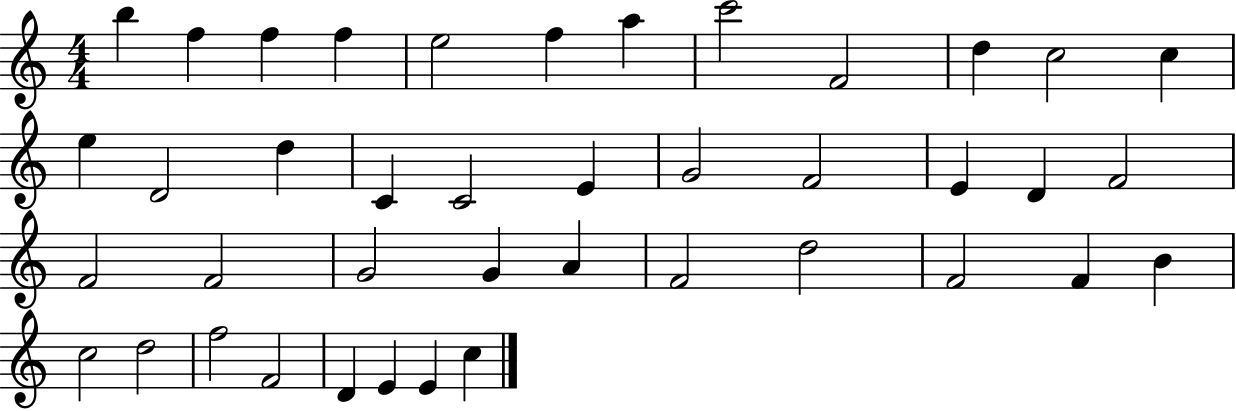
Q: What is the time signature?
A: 4/4